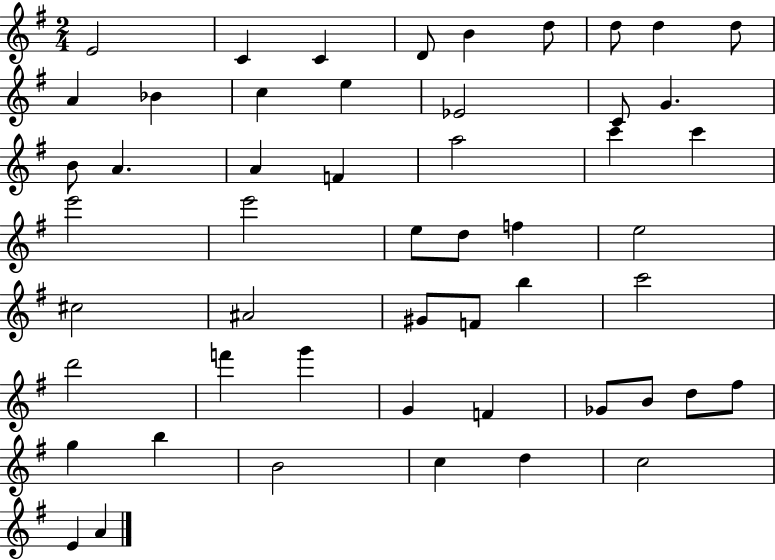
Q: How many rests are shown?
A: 0